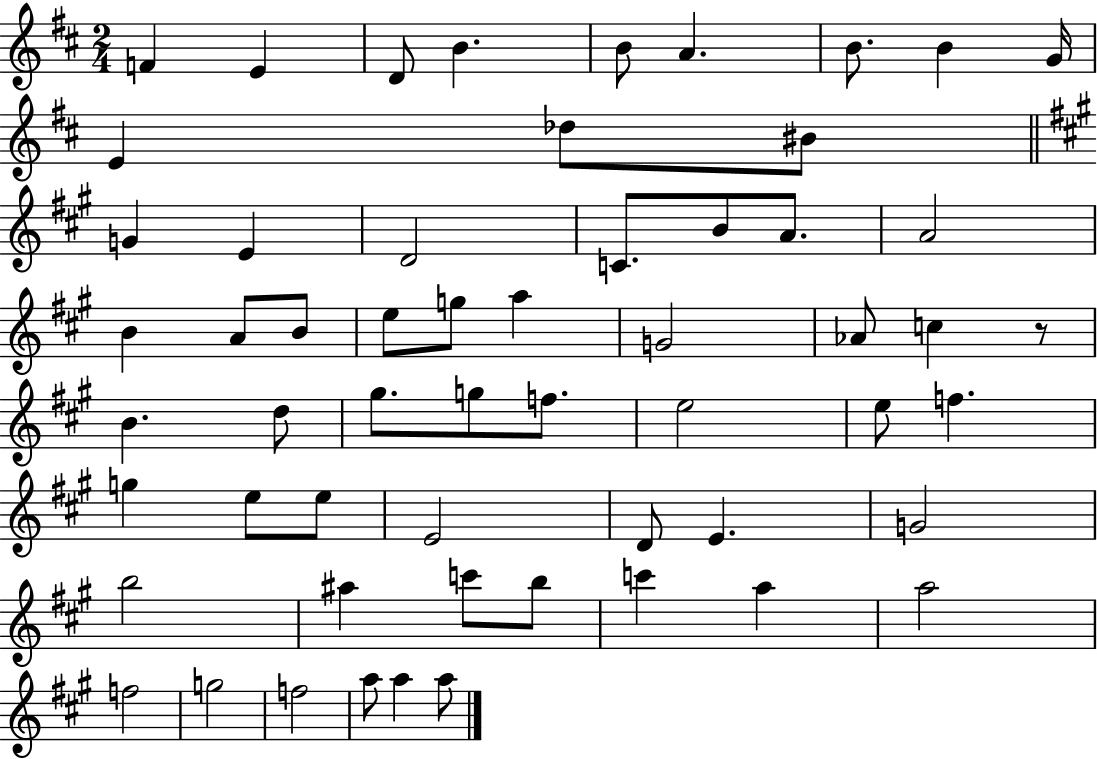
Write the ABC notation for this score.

X:1
T:
M:2/4
L:1/8
K:D
=F2 E2 | D B3 | B A3 | B3/2 B2 G/2 |
E2 _d ^B ||
K:A
=G2 E2 | D4 | =C3/2 B A3/2 | A4 |
B2 A B | e =g a2 | =G4 | _A =c2 z |
B3 d | g3/2 =g =f3/2 | e4 | e =f3 |
=g2 e e | E4 | D E3 | =G4 |
b4 | ^a2 =c' b | =c'2 a2 | a4 |
=f4 | =g4 | =f4 | a a2 a |]